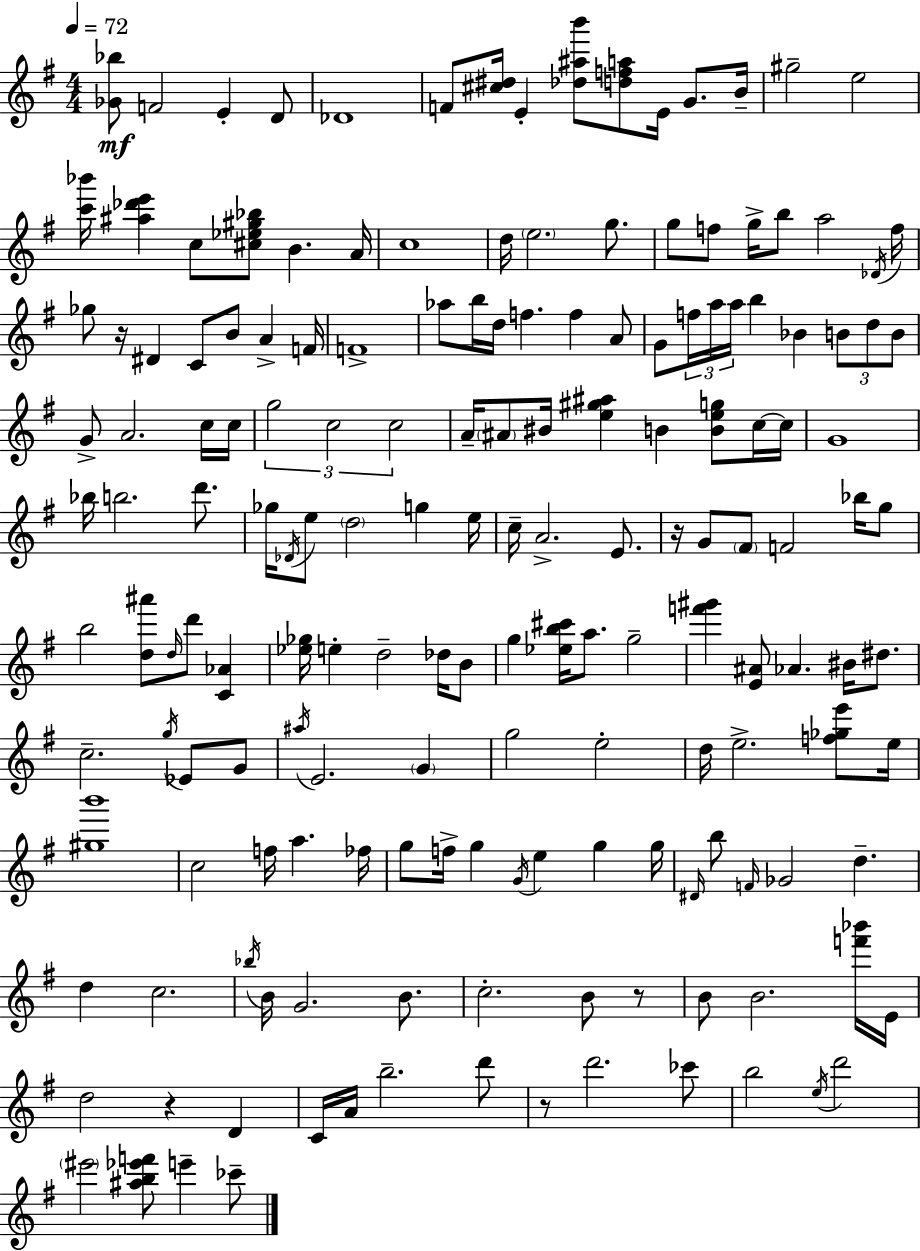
X:1
T:
M:4/4
L:1/8
Q:1/4=72
K:Em
!mf![_G_b] =F4 .E2 D | _D8 | =F [^c^d]/2 .E2 [_d^ab'] [=d=f=a] E/2 G3/2 !tenuto!B/2 | !tenuto!^g4 e4 |
[c'_b']/2 [^a_d'e']2 c [^c_e^g_b] =B3 =A/2 | c8 | d/2 e6 g3/2 | g =f !accent!g/2 b a4 {/_D/2} =f/2 |
_g z/2 ^D2 C B !accent!A2 =F/2 | !accent!=F8 | _a b/2 d/2 =f3 =f2 =A | G (3=f/2 a/2 a/2 b2 _B2 (3=B d =B |
!accent!G A6 c/2 c/2 | (3g4 c4 c4 | !tenuto!A/2 ^A ^B/2 [e^g^a]2 =B2 [=Be=g] c/2- c/2 | G8 |
_b/2 =b6 d'3/2 | _g/2 {/_D/2} e =d4 =g2 e/2 | !tenuto!c/2 !accent!A6 E3/2 | z/2 G F =F4 _b/2 g |
b4 [d^a'] {d/2} d' [C_A]2 | [_e_g]/2 .=e2 !tenuto!d4 _d/2 B | g2 [_eb^c']/2 a3/2 !tenuto!g4 | [=f'^g']2 [E^A] _A3 ^B/2 ^d3/2 |
!tenuto!c6 {/g/2} _E G | {/^a/2} E6 G2 | g4 .e4 | d/2 !accent!e6 [=f_ge'] e/2 |
[^gb']8 | c4 =f/2 a3 _f/2 | g !accent!=f/2 g2 {/G/2} e2 g2 g/2 | {^D/2} b {=F/2} _G4 !tenuto!=d3 |
d2 c6 | {/_b/2} =B/2 G6 =B3/2 | .c6 B z | B B6 [=f'_b']/2 E/2 |
d4 z2 D2 | C/2 A/2 !tenuto!b6 d' | z d'6 _c' | b4 {/e/2} d'4 |
^e'4 [^ab_e'=f'] !tenuto!=e'2 !tenuto!_c' |]